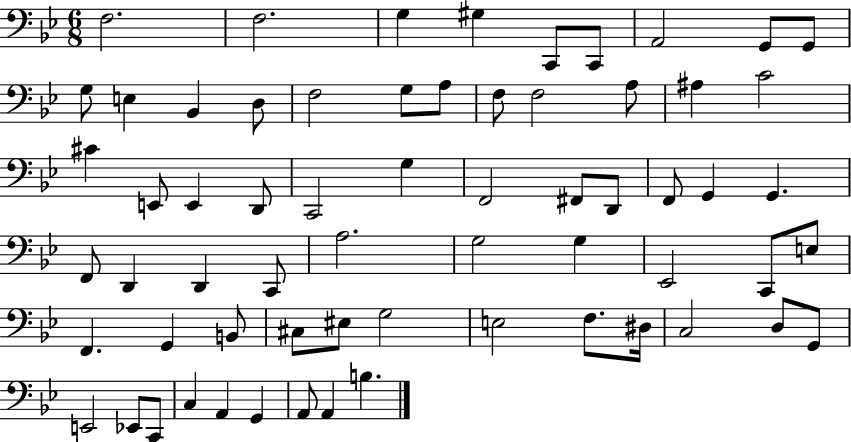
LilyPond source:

{
  \clef bass
  \numericTimeSignature
  \time 6/8
  \key bes \major
  f2. | f2. | g4 gis4 c,8 c,8 | a,2 g,8 g,8 | \break g8 e4 bes,4 d8 | f2 g8 a8 | f8 f2 a8 | ais4 c'2 | \break cis'4 e,8 e,4 d,8 | c,2 g4 | f,2 fis,8 d,8 | f,8 g,4 g,4. | \break f,8 d,4 d,4 c,8 | a2. | g2 g4 | ees,2 c,8 e8 | \break f,4. g,4 b,8 | cis8 eis8 g2 | e2 f8. dis16 | c2 d8 g,8 | \break e,2 ees,8 c,8 | c4 a,4 g,4 | a,8 a,4 b4. | \bar "|."
}